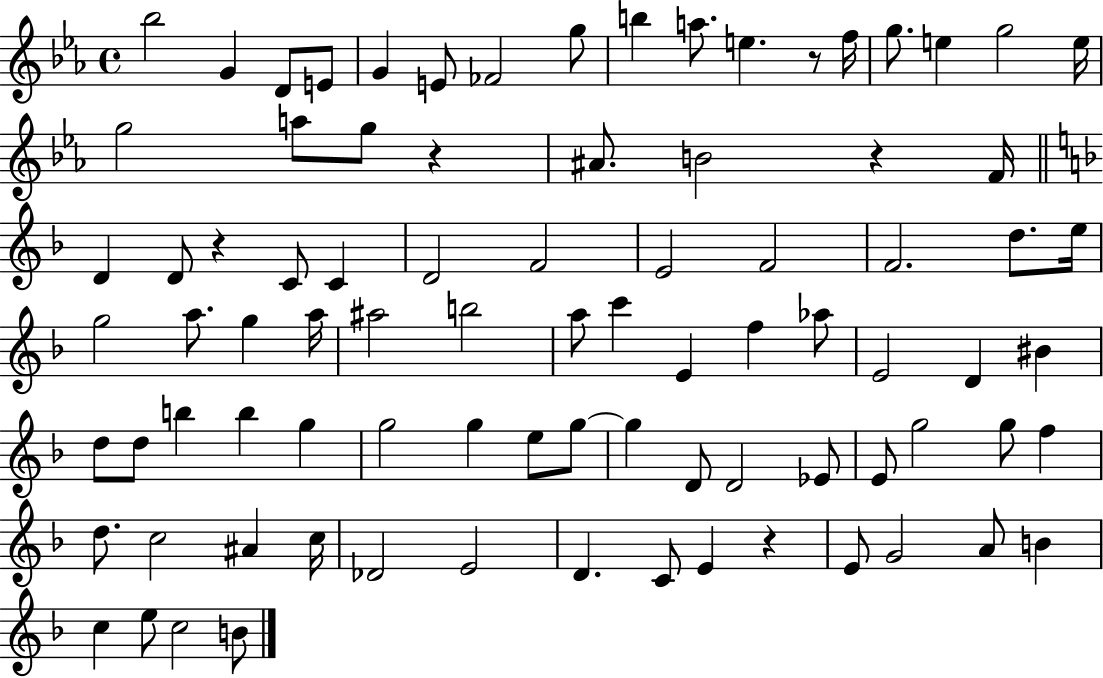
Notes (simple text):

Bb5/h G4/q D4/e E4/e G4/q E4/e Fb4/h G5/e B5/q A5/e. E5/q. R/e F5/s G5/e. E5/q G5/h E5/s G5/h A5/e G5/e R/q A#4/e. B4/h R/q F4/s D4/q D4/e R/q C4/e C4/q D4/h F4/h E4/h F4/h F4/h. D5/e. E5/s G5/h A5/e. G5/q A5/s A#5/h B5/h A5/e C6/q E4/q F5/q Ab5/e E4/h D4/q B#4/q D5/e D5/e B5/q B5/q G5/q G5/h G5/q E5/e G5/e G5/q D4/e D4/h Eb4/e E4/e G5/h G5/e F5/q D5/e. C5/h A#4/q C5/s Db4/h E4/h D4/q. C4/e E4/q R/q E4/e G4/h A4/e B4/q C5/q E5/e C5/h B4/e